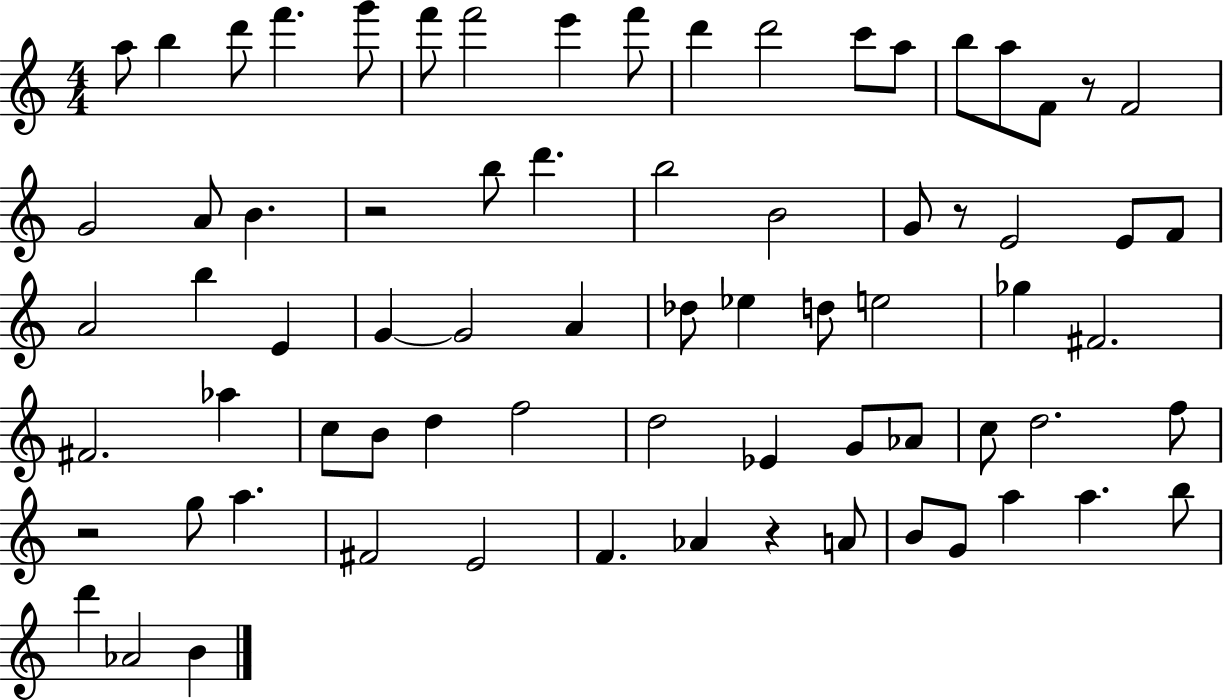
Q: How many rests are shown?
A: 5